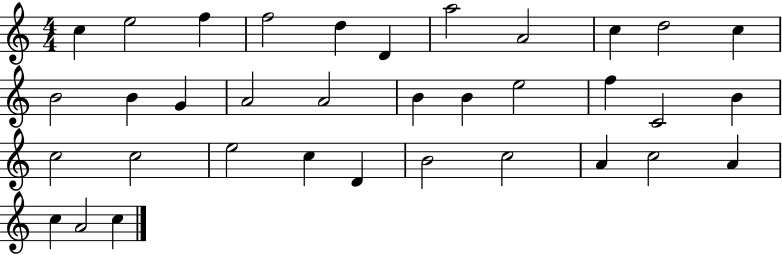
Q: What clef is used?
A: treble